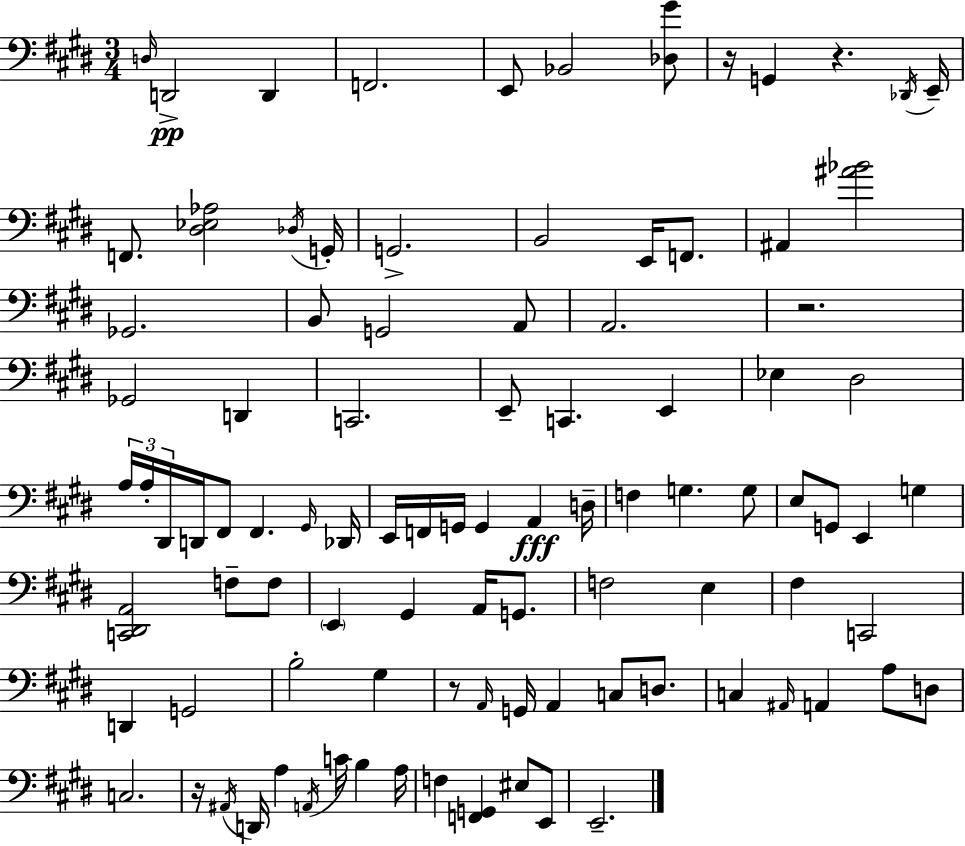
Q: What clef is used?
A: bass